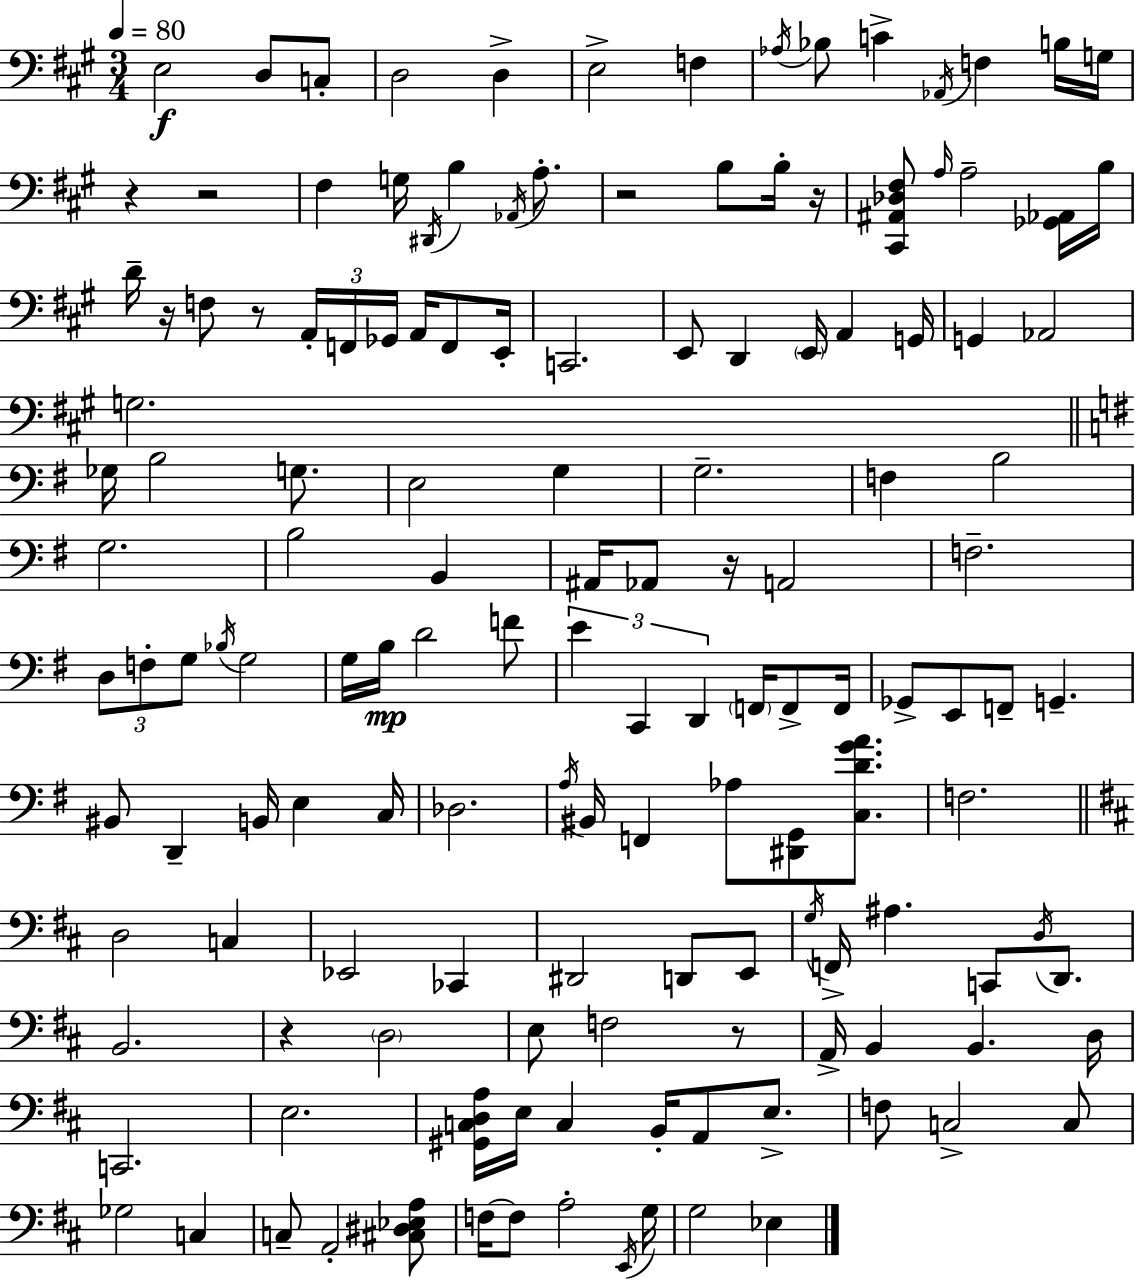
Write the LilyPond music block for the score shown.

{
  \clef bass
  \numericTimeSignature
  \time 3/4
  \key a \major
  \tempo 4 = 80
  e2\f d8 c8-. | d2 d4-> | e2-> f4 | \acciaccatura { aes16 } bes8 c'4-> \acciaccatura { aes,16 } f4 b16 g16 | \break r4 r2 | fis4 g16 \acciaccatura { dis,16 } b4 \acciaccatura { aes,16 } a8.-. | r2 b8 b16-. r16 | <cis, ais, des fis>8 \grace { a16 } a2-- <ges, aes,>16 b16 | \break d'16-- r16 f8 r8 \tuplet 3/2 { a,16-. f,16 ges,16 } a,16 f,8 e,16-. | c,2. | e,8 d,4 \parenthesize e,16 a,4 g,16 | g,4 aes,2 | \break g2. | \bar "||" \break \key g \major ges16 b2 g8. | e2 g4 | g2.-- | f4 b2 | \break g2. | b2 b,4 | ais,16 aes,8 r16 a,2 | f2.-- | \break \tuplet 3/2 { d8 f8-. g8 } \acciaccatura { bes16 } g2 | g16 b16\mp d'2 f'8 | \tuplet 3/2 { e'4 c,4 d,4 } \parenthesize f,16 f,8-> f,16 | ges,8-> e,8 f,8-- g,4.-- | \break bis,8 d,4-- b,16 e4 c16 | des2. | \acciaccatura { a16 } bis,16 f,4 aes8 <dis, g,>8 <c d' g' a'>8. | f2. | \break \bar "||" \break \key b \minor d2 c4 | ees,2 ces,4 | dis,2 d,8 e,8 | \acciaccatura { g16 } f,16-> ais4. c,8 \acciaccatura { d16 } d,8. | \break b,2. | r4 \parenthesize d2 | e8 f2 r8 | a,16-> b,4 b,4. d16 | \break c,2. | e2. | <gis, c d a>16 e16 c4 b,16-. a,8 e8.-> | f8 c2-> c8 | \break ges2 c4 | c8-- a,2-. <cis dis ees a>8 | f16~ f8 a2-. \acciaccatura { e,16 } g16 | g2 ees4 | \break \bar "|."
}